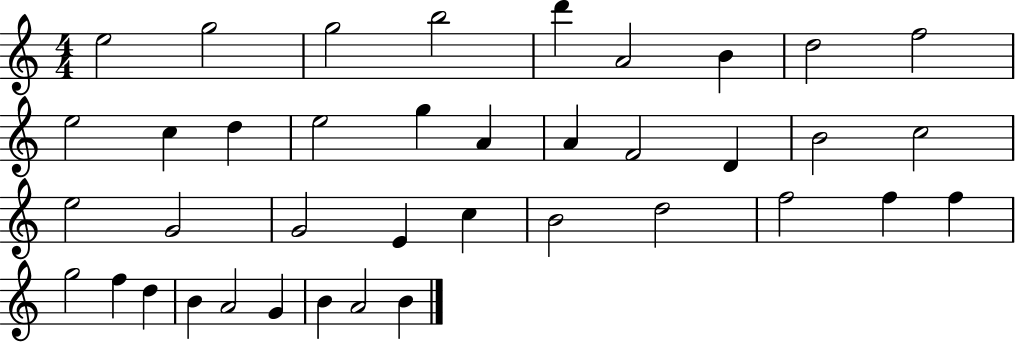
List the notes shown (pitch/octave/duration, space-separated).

E5/h G5/h G5/h B5/h D6/q A4/h B4/q D5/h F5/h E5/h C5/q D5/q E5/h G5/q A4/q A4/q F4/h D4/q B4/h C5/h E5/h G4/h G4/h E4/q C5/q B4/h D5/h F5/h F5/q F5/q G5/h F5/q D5/q B4/q A4/h G4/q B4/q A4/h B4/q